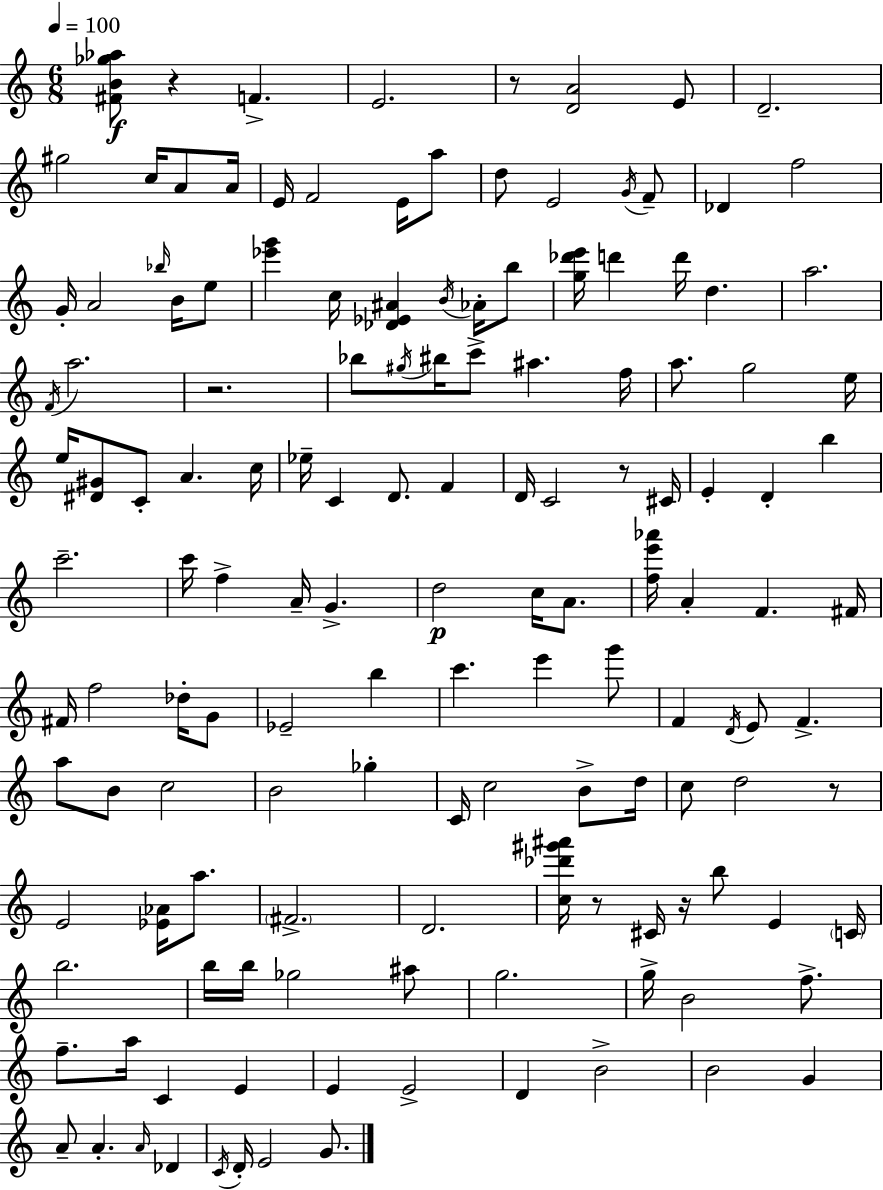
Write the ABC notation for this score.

X:1
T:
M:6/8
L:1/8
Q:1/4=100
K:Am
!f![^FB_g_a] z2 !accent!=F3 | E6 | z [DA]4 E | !tenuto!D6 |
^g4 c/2 A A/2 | E/2 F4 E/2 a | d E4 {/G/2} !tenuto!F | _D2 f4 |
.G/2 A4 {_b/2} =B/2 e | [_e'g']2 c/2 [_D_E^A]2 {/B/2} ._A/2 b | [g_d'e']/2 =d'2 =d'/2 =d3 | a6 |
{/F/2} a6 | z6 | _b {/^g/2} ^b/2 !accent!c' ^a3 f/2 | a3/2 g4 e/2 |
e/2 [^D^G] .C A3 c/2 | !tenuto!_e/2 C2 D3/2 F2 | D/2 C4 z ^C/2 | .E2 .D2 b2 |
!tenuto!c'6 | c'/2 !accent!f2 !tenuto!A/2 !accent!G3 | !p!d4 c/2 A3/2 | [fe'_a']/2 .=A2 F3 ^F/2 |
^F/2 =f4 ._d/2 G | !tenuto!_E4 b2 | c'3 e'2 g' | F2 {/D/2} E !accent!F3 |
a B c4 | B4 ._g2 | C/2 c4 !accent!B d/2 | c d4 z |
E4 [_E_A]/2 =a3/2 | !accent!^F6 | D6 | [c_d'^g'^a']/2 z ^C/2 z/2 b E2 =C/2 |
b6 | b/2 b/2 _g4 ^a | g6 | !accent!g/2 B4 !accent!f3/2 |
!tenuto!f3/2 a/2 C2 E2 | E2 !accent!E4 | D2 !accent!B4 | B4 G2 |
!tenuto!A .A3 {A/2} _D2 | {/C/2} .D/2 E4 G3/2 |]